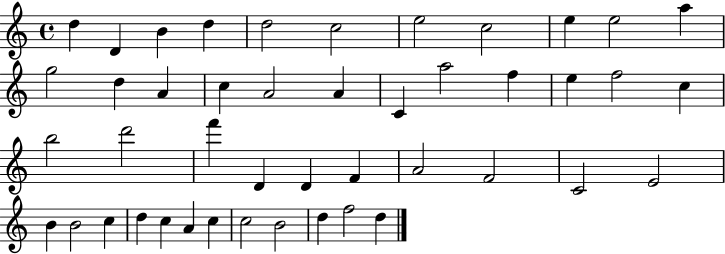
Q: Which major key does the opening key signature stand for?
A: C major